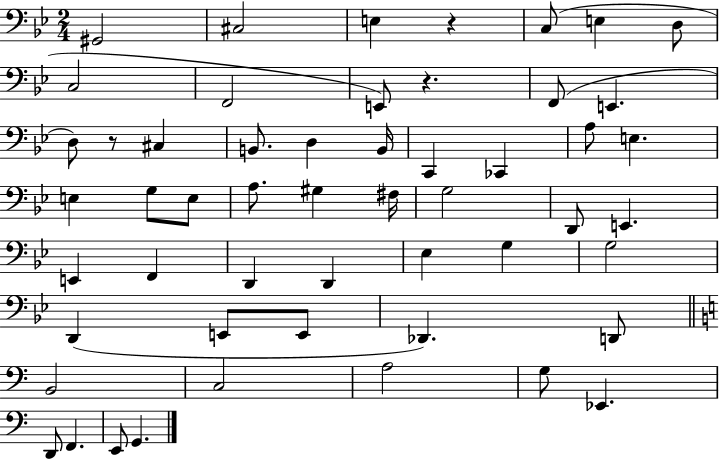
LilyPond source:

{
  \clef bass
  \numericTimeSignature
  \time 2/4
  \key bes \major
  gis,2 | cis2 | e4 r4 | c8( e4 d8 | \break c2 | f,2 | e,8) r4. | f,8( e,4. | \break d8) r8 cis4 | b,8. d4 b,16 | c,4 ces,4 | a8 e4. | \break e4 g8 e8 | a8. gis4 fis16 | g2 | d,8 e,4. | \break e,4 f,4 | d,4 d,4 | ees4 g4 | g2 | \break d,4( e,8 e,8 | des,4.) d,8 | \bar "||" \break \key a \minor b,2 | c2 | a2 | g8 ees,4. | \break d,8 f,4. | e,8 g,4. | \bar "|."
}